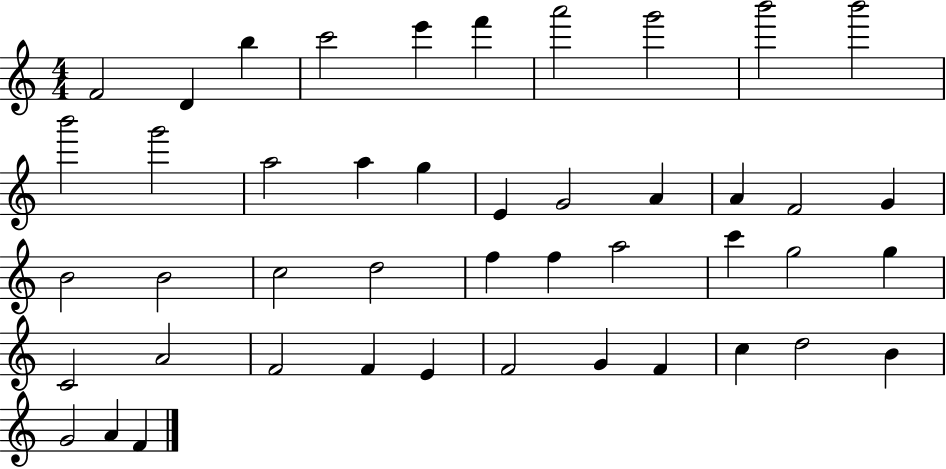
{
  \clef treble
  \numericTimeSignature
  \time 4/4
  \key c \major
  f'2 d'4 b''4 | c'''2 e'''4 f'''4 | a'''2 g'''2 | b'''2 b'''2 | \break b'''2 g'''2 | a''2 a''4 g''4 | e'4 g'2 a'4 | a'4 f'2 g'4 | \break b'2 b'2 | c''2 d''2 | f''4 f''4 a''2 | c'''4 g''2 g''4 | \break c'2 a'2 | f'2 f'4 e'4 | f'2 g'4 f'4 | c''4 d''2 b'4 | \break g'2 a'4 f'4 | \bar "|."
}